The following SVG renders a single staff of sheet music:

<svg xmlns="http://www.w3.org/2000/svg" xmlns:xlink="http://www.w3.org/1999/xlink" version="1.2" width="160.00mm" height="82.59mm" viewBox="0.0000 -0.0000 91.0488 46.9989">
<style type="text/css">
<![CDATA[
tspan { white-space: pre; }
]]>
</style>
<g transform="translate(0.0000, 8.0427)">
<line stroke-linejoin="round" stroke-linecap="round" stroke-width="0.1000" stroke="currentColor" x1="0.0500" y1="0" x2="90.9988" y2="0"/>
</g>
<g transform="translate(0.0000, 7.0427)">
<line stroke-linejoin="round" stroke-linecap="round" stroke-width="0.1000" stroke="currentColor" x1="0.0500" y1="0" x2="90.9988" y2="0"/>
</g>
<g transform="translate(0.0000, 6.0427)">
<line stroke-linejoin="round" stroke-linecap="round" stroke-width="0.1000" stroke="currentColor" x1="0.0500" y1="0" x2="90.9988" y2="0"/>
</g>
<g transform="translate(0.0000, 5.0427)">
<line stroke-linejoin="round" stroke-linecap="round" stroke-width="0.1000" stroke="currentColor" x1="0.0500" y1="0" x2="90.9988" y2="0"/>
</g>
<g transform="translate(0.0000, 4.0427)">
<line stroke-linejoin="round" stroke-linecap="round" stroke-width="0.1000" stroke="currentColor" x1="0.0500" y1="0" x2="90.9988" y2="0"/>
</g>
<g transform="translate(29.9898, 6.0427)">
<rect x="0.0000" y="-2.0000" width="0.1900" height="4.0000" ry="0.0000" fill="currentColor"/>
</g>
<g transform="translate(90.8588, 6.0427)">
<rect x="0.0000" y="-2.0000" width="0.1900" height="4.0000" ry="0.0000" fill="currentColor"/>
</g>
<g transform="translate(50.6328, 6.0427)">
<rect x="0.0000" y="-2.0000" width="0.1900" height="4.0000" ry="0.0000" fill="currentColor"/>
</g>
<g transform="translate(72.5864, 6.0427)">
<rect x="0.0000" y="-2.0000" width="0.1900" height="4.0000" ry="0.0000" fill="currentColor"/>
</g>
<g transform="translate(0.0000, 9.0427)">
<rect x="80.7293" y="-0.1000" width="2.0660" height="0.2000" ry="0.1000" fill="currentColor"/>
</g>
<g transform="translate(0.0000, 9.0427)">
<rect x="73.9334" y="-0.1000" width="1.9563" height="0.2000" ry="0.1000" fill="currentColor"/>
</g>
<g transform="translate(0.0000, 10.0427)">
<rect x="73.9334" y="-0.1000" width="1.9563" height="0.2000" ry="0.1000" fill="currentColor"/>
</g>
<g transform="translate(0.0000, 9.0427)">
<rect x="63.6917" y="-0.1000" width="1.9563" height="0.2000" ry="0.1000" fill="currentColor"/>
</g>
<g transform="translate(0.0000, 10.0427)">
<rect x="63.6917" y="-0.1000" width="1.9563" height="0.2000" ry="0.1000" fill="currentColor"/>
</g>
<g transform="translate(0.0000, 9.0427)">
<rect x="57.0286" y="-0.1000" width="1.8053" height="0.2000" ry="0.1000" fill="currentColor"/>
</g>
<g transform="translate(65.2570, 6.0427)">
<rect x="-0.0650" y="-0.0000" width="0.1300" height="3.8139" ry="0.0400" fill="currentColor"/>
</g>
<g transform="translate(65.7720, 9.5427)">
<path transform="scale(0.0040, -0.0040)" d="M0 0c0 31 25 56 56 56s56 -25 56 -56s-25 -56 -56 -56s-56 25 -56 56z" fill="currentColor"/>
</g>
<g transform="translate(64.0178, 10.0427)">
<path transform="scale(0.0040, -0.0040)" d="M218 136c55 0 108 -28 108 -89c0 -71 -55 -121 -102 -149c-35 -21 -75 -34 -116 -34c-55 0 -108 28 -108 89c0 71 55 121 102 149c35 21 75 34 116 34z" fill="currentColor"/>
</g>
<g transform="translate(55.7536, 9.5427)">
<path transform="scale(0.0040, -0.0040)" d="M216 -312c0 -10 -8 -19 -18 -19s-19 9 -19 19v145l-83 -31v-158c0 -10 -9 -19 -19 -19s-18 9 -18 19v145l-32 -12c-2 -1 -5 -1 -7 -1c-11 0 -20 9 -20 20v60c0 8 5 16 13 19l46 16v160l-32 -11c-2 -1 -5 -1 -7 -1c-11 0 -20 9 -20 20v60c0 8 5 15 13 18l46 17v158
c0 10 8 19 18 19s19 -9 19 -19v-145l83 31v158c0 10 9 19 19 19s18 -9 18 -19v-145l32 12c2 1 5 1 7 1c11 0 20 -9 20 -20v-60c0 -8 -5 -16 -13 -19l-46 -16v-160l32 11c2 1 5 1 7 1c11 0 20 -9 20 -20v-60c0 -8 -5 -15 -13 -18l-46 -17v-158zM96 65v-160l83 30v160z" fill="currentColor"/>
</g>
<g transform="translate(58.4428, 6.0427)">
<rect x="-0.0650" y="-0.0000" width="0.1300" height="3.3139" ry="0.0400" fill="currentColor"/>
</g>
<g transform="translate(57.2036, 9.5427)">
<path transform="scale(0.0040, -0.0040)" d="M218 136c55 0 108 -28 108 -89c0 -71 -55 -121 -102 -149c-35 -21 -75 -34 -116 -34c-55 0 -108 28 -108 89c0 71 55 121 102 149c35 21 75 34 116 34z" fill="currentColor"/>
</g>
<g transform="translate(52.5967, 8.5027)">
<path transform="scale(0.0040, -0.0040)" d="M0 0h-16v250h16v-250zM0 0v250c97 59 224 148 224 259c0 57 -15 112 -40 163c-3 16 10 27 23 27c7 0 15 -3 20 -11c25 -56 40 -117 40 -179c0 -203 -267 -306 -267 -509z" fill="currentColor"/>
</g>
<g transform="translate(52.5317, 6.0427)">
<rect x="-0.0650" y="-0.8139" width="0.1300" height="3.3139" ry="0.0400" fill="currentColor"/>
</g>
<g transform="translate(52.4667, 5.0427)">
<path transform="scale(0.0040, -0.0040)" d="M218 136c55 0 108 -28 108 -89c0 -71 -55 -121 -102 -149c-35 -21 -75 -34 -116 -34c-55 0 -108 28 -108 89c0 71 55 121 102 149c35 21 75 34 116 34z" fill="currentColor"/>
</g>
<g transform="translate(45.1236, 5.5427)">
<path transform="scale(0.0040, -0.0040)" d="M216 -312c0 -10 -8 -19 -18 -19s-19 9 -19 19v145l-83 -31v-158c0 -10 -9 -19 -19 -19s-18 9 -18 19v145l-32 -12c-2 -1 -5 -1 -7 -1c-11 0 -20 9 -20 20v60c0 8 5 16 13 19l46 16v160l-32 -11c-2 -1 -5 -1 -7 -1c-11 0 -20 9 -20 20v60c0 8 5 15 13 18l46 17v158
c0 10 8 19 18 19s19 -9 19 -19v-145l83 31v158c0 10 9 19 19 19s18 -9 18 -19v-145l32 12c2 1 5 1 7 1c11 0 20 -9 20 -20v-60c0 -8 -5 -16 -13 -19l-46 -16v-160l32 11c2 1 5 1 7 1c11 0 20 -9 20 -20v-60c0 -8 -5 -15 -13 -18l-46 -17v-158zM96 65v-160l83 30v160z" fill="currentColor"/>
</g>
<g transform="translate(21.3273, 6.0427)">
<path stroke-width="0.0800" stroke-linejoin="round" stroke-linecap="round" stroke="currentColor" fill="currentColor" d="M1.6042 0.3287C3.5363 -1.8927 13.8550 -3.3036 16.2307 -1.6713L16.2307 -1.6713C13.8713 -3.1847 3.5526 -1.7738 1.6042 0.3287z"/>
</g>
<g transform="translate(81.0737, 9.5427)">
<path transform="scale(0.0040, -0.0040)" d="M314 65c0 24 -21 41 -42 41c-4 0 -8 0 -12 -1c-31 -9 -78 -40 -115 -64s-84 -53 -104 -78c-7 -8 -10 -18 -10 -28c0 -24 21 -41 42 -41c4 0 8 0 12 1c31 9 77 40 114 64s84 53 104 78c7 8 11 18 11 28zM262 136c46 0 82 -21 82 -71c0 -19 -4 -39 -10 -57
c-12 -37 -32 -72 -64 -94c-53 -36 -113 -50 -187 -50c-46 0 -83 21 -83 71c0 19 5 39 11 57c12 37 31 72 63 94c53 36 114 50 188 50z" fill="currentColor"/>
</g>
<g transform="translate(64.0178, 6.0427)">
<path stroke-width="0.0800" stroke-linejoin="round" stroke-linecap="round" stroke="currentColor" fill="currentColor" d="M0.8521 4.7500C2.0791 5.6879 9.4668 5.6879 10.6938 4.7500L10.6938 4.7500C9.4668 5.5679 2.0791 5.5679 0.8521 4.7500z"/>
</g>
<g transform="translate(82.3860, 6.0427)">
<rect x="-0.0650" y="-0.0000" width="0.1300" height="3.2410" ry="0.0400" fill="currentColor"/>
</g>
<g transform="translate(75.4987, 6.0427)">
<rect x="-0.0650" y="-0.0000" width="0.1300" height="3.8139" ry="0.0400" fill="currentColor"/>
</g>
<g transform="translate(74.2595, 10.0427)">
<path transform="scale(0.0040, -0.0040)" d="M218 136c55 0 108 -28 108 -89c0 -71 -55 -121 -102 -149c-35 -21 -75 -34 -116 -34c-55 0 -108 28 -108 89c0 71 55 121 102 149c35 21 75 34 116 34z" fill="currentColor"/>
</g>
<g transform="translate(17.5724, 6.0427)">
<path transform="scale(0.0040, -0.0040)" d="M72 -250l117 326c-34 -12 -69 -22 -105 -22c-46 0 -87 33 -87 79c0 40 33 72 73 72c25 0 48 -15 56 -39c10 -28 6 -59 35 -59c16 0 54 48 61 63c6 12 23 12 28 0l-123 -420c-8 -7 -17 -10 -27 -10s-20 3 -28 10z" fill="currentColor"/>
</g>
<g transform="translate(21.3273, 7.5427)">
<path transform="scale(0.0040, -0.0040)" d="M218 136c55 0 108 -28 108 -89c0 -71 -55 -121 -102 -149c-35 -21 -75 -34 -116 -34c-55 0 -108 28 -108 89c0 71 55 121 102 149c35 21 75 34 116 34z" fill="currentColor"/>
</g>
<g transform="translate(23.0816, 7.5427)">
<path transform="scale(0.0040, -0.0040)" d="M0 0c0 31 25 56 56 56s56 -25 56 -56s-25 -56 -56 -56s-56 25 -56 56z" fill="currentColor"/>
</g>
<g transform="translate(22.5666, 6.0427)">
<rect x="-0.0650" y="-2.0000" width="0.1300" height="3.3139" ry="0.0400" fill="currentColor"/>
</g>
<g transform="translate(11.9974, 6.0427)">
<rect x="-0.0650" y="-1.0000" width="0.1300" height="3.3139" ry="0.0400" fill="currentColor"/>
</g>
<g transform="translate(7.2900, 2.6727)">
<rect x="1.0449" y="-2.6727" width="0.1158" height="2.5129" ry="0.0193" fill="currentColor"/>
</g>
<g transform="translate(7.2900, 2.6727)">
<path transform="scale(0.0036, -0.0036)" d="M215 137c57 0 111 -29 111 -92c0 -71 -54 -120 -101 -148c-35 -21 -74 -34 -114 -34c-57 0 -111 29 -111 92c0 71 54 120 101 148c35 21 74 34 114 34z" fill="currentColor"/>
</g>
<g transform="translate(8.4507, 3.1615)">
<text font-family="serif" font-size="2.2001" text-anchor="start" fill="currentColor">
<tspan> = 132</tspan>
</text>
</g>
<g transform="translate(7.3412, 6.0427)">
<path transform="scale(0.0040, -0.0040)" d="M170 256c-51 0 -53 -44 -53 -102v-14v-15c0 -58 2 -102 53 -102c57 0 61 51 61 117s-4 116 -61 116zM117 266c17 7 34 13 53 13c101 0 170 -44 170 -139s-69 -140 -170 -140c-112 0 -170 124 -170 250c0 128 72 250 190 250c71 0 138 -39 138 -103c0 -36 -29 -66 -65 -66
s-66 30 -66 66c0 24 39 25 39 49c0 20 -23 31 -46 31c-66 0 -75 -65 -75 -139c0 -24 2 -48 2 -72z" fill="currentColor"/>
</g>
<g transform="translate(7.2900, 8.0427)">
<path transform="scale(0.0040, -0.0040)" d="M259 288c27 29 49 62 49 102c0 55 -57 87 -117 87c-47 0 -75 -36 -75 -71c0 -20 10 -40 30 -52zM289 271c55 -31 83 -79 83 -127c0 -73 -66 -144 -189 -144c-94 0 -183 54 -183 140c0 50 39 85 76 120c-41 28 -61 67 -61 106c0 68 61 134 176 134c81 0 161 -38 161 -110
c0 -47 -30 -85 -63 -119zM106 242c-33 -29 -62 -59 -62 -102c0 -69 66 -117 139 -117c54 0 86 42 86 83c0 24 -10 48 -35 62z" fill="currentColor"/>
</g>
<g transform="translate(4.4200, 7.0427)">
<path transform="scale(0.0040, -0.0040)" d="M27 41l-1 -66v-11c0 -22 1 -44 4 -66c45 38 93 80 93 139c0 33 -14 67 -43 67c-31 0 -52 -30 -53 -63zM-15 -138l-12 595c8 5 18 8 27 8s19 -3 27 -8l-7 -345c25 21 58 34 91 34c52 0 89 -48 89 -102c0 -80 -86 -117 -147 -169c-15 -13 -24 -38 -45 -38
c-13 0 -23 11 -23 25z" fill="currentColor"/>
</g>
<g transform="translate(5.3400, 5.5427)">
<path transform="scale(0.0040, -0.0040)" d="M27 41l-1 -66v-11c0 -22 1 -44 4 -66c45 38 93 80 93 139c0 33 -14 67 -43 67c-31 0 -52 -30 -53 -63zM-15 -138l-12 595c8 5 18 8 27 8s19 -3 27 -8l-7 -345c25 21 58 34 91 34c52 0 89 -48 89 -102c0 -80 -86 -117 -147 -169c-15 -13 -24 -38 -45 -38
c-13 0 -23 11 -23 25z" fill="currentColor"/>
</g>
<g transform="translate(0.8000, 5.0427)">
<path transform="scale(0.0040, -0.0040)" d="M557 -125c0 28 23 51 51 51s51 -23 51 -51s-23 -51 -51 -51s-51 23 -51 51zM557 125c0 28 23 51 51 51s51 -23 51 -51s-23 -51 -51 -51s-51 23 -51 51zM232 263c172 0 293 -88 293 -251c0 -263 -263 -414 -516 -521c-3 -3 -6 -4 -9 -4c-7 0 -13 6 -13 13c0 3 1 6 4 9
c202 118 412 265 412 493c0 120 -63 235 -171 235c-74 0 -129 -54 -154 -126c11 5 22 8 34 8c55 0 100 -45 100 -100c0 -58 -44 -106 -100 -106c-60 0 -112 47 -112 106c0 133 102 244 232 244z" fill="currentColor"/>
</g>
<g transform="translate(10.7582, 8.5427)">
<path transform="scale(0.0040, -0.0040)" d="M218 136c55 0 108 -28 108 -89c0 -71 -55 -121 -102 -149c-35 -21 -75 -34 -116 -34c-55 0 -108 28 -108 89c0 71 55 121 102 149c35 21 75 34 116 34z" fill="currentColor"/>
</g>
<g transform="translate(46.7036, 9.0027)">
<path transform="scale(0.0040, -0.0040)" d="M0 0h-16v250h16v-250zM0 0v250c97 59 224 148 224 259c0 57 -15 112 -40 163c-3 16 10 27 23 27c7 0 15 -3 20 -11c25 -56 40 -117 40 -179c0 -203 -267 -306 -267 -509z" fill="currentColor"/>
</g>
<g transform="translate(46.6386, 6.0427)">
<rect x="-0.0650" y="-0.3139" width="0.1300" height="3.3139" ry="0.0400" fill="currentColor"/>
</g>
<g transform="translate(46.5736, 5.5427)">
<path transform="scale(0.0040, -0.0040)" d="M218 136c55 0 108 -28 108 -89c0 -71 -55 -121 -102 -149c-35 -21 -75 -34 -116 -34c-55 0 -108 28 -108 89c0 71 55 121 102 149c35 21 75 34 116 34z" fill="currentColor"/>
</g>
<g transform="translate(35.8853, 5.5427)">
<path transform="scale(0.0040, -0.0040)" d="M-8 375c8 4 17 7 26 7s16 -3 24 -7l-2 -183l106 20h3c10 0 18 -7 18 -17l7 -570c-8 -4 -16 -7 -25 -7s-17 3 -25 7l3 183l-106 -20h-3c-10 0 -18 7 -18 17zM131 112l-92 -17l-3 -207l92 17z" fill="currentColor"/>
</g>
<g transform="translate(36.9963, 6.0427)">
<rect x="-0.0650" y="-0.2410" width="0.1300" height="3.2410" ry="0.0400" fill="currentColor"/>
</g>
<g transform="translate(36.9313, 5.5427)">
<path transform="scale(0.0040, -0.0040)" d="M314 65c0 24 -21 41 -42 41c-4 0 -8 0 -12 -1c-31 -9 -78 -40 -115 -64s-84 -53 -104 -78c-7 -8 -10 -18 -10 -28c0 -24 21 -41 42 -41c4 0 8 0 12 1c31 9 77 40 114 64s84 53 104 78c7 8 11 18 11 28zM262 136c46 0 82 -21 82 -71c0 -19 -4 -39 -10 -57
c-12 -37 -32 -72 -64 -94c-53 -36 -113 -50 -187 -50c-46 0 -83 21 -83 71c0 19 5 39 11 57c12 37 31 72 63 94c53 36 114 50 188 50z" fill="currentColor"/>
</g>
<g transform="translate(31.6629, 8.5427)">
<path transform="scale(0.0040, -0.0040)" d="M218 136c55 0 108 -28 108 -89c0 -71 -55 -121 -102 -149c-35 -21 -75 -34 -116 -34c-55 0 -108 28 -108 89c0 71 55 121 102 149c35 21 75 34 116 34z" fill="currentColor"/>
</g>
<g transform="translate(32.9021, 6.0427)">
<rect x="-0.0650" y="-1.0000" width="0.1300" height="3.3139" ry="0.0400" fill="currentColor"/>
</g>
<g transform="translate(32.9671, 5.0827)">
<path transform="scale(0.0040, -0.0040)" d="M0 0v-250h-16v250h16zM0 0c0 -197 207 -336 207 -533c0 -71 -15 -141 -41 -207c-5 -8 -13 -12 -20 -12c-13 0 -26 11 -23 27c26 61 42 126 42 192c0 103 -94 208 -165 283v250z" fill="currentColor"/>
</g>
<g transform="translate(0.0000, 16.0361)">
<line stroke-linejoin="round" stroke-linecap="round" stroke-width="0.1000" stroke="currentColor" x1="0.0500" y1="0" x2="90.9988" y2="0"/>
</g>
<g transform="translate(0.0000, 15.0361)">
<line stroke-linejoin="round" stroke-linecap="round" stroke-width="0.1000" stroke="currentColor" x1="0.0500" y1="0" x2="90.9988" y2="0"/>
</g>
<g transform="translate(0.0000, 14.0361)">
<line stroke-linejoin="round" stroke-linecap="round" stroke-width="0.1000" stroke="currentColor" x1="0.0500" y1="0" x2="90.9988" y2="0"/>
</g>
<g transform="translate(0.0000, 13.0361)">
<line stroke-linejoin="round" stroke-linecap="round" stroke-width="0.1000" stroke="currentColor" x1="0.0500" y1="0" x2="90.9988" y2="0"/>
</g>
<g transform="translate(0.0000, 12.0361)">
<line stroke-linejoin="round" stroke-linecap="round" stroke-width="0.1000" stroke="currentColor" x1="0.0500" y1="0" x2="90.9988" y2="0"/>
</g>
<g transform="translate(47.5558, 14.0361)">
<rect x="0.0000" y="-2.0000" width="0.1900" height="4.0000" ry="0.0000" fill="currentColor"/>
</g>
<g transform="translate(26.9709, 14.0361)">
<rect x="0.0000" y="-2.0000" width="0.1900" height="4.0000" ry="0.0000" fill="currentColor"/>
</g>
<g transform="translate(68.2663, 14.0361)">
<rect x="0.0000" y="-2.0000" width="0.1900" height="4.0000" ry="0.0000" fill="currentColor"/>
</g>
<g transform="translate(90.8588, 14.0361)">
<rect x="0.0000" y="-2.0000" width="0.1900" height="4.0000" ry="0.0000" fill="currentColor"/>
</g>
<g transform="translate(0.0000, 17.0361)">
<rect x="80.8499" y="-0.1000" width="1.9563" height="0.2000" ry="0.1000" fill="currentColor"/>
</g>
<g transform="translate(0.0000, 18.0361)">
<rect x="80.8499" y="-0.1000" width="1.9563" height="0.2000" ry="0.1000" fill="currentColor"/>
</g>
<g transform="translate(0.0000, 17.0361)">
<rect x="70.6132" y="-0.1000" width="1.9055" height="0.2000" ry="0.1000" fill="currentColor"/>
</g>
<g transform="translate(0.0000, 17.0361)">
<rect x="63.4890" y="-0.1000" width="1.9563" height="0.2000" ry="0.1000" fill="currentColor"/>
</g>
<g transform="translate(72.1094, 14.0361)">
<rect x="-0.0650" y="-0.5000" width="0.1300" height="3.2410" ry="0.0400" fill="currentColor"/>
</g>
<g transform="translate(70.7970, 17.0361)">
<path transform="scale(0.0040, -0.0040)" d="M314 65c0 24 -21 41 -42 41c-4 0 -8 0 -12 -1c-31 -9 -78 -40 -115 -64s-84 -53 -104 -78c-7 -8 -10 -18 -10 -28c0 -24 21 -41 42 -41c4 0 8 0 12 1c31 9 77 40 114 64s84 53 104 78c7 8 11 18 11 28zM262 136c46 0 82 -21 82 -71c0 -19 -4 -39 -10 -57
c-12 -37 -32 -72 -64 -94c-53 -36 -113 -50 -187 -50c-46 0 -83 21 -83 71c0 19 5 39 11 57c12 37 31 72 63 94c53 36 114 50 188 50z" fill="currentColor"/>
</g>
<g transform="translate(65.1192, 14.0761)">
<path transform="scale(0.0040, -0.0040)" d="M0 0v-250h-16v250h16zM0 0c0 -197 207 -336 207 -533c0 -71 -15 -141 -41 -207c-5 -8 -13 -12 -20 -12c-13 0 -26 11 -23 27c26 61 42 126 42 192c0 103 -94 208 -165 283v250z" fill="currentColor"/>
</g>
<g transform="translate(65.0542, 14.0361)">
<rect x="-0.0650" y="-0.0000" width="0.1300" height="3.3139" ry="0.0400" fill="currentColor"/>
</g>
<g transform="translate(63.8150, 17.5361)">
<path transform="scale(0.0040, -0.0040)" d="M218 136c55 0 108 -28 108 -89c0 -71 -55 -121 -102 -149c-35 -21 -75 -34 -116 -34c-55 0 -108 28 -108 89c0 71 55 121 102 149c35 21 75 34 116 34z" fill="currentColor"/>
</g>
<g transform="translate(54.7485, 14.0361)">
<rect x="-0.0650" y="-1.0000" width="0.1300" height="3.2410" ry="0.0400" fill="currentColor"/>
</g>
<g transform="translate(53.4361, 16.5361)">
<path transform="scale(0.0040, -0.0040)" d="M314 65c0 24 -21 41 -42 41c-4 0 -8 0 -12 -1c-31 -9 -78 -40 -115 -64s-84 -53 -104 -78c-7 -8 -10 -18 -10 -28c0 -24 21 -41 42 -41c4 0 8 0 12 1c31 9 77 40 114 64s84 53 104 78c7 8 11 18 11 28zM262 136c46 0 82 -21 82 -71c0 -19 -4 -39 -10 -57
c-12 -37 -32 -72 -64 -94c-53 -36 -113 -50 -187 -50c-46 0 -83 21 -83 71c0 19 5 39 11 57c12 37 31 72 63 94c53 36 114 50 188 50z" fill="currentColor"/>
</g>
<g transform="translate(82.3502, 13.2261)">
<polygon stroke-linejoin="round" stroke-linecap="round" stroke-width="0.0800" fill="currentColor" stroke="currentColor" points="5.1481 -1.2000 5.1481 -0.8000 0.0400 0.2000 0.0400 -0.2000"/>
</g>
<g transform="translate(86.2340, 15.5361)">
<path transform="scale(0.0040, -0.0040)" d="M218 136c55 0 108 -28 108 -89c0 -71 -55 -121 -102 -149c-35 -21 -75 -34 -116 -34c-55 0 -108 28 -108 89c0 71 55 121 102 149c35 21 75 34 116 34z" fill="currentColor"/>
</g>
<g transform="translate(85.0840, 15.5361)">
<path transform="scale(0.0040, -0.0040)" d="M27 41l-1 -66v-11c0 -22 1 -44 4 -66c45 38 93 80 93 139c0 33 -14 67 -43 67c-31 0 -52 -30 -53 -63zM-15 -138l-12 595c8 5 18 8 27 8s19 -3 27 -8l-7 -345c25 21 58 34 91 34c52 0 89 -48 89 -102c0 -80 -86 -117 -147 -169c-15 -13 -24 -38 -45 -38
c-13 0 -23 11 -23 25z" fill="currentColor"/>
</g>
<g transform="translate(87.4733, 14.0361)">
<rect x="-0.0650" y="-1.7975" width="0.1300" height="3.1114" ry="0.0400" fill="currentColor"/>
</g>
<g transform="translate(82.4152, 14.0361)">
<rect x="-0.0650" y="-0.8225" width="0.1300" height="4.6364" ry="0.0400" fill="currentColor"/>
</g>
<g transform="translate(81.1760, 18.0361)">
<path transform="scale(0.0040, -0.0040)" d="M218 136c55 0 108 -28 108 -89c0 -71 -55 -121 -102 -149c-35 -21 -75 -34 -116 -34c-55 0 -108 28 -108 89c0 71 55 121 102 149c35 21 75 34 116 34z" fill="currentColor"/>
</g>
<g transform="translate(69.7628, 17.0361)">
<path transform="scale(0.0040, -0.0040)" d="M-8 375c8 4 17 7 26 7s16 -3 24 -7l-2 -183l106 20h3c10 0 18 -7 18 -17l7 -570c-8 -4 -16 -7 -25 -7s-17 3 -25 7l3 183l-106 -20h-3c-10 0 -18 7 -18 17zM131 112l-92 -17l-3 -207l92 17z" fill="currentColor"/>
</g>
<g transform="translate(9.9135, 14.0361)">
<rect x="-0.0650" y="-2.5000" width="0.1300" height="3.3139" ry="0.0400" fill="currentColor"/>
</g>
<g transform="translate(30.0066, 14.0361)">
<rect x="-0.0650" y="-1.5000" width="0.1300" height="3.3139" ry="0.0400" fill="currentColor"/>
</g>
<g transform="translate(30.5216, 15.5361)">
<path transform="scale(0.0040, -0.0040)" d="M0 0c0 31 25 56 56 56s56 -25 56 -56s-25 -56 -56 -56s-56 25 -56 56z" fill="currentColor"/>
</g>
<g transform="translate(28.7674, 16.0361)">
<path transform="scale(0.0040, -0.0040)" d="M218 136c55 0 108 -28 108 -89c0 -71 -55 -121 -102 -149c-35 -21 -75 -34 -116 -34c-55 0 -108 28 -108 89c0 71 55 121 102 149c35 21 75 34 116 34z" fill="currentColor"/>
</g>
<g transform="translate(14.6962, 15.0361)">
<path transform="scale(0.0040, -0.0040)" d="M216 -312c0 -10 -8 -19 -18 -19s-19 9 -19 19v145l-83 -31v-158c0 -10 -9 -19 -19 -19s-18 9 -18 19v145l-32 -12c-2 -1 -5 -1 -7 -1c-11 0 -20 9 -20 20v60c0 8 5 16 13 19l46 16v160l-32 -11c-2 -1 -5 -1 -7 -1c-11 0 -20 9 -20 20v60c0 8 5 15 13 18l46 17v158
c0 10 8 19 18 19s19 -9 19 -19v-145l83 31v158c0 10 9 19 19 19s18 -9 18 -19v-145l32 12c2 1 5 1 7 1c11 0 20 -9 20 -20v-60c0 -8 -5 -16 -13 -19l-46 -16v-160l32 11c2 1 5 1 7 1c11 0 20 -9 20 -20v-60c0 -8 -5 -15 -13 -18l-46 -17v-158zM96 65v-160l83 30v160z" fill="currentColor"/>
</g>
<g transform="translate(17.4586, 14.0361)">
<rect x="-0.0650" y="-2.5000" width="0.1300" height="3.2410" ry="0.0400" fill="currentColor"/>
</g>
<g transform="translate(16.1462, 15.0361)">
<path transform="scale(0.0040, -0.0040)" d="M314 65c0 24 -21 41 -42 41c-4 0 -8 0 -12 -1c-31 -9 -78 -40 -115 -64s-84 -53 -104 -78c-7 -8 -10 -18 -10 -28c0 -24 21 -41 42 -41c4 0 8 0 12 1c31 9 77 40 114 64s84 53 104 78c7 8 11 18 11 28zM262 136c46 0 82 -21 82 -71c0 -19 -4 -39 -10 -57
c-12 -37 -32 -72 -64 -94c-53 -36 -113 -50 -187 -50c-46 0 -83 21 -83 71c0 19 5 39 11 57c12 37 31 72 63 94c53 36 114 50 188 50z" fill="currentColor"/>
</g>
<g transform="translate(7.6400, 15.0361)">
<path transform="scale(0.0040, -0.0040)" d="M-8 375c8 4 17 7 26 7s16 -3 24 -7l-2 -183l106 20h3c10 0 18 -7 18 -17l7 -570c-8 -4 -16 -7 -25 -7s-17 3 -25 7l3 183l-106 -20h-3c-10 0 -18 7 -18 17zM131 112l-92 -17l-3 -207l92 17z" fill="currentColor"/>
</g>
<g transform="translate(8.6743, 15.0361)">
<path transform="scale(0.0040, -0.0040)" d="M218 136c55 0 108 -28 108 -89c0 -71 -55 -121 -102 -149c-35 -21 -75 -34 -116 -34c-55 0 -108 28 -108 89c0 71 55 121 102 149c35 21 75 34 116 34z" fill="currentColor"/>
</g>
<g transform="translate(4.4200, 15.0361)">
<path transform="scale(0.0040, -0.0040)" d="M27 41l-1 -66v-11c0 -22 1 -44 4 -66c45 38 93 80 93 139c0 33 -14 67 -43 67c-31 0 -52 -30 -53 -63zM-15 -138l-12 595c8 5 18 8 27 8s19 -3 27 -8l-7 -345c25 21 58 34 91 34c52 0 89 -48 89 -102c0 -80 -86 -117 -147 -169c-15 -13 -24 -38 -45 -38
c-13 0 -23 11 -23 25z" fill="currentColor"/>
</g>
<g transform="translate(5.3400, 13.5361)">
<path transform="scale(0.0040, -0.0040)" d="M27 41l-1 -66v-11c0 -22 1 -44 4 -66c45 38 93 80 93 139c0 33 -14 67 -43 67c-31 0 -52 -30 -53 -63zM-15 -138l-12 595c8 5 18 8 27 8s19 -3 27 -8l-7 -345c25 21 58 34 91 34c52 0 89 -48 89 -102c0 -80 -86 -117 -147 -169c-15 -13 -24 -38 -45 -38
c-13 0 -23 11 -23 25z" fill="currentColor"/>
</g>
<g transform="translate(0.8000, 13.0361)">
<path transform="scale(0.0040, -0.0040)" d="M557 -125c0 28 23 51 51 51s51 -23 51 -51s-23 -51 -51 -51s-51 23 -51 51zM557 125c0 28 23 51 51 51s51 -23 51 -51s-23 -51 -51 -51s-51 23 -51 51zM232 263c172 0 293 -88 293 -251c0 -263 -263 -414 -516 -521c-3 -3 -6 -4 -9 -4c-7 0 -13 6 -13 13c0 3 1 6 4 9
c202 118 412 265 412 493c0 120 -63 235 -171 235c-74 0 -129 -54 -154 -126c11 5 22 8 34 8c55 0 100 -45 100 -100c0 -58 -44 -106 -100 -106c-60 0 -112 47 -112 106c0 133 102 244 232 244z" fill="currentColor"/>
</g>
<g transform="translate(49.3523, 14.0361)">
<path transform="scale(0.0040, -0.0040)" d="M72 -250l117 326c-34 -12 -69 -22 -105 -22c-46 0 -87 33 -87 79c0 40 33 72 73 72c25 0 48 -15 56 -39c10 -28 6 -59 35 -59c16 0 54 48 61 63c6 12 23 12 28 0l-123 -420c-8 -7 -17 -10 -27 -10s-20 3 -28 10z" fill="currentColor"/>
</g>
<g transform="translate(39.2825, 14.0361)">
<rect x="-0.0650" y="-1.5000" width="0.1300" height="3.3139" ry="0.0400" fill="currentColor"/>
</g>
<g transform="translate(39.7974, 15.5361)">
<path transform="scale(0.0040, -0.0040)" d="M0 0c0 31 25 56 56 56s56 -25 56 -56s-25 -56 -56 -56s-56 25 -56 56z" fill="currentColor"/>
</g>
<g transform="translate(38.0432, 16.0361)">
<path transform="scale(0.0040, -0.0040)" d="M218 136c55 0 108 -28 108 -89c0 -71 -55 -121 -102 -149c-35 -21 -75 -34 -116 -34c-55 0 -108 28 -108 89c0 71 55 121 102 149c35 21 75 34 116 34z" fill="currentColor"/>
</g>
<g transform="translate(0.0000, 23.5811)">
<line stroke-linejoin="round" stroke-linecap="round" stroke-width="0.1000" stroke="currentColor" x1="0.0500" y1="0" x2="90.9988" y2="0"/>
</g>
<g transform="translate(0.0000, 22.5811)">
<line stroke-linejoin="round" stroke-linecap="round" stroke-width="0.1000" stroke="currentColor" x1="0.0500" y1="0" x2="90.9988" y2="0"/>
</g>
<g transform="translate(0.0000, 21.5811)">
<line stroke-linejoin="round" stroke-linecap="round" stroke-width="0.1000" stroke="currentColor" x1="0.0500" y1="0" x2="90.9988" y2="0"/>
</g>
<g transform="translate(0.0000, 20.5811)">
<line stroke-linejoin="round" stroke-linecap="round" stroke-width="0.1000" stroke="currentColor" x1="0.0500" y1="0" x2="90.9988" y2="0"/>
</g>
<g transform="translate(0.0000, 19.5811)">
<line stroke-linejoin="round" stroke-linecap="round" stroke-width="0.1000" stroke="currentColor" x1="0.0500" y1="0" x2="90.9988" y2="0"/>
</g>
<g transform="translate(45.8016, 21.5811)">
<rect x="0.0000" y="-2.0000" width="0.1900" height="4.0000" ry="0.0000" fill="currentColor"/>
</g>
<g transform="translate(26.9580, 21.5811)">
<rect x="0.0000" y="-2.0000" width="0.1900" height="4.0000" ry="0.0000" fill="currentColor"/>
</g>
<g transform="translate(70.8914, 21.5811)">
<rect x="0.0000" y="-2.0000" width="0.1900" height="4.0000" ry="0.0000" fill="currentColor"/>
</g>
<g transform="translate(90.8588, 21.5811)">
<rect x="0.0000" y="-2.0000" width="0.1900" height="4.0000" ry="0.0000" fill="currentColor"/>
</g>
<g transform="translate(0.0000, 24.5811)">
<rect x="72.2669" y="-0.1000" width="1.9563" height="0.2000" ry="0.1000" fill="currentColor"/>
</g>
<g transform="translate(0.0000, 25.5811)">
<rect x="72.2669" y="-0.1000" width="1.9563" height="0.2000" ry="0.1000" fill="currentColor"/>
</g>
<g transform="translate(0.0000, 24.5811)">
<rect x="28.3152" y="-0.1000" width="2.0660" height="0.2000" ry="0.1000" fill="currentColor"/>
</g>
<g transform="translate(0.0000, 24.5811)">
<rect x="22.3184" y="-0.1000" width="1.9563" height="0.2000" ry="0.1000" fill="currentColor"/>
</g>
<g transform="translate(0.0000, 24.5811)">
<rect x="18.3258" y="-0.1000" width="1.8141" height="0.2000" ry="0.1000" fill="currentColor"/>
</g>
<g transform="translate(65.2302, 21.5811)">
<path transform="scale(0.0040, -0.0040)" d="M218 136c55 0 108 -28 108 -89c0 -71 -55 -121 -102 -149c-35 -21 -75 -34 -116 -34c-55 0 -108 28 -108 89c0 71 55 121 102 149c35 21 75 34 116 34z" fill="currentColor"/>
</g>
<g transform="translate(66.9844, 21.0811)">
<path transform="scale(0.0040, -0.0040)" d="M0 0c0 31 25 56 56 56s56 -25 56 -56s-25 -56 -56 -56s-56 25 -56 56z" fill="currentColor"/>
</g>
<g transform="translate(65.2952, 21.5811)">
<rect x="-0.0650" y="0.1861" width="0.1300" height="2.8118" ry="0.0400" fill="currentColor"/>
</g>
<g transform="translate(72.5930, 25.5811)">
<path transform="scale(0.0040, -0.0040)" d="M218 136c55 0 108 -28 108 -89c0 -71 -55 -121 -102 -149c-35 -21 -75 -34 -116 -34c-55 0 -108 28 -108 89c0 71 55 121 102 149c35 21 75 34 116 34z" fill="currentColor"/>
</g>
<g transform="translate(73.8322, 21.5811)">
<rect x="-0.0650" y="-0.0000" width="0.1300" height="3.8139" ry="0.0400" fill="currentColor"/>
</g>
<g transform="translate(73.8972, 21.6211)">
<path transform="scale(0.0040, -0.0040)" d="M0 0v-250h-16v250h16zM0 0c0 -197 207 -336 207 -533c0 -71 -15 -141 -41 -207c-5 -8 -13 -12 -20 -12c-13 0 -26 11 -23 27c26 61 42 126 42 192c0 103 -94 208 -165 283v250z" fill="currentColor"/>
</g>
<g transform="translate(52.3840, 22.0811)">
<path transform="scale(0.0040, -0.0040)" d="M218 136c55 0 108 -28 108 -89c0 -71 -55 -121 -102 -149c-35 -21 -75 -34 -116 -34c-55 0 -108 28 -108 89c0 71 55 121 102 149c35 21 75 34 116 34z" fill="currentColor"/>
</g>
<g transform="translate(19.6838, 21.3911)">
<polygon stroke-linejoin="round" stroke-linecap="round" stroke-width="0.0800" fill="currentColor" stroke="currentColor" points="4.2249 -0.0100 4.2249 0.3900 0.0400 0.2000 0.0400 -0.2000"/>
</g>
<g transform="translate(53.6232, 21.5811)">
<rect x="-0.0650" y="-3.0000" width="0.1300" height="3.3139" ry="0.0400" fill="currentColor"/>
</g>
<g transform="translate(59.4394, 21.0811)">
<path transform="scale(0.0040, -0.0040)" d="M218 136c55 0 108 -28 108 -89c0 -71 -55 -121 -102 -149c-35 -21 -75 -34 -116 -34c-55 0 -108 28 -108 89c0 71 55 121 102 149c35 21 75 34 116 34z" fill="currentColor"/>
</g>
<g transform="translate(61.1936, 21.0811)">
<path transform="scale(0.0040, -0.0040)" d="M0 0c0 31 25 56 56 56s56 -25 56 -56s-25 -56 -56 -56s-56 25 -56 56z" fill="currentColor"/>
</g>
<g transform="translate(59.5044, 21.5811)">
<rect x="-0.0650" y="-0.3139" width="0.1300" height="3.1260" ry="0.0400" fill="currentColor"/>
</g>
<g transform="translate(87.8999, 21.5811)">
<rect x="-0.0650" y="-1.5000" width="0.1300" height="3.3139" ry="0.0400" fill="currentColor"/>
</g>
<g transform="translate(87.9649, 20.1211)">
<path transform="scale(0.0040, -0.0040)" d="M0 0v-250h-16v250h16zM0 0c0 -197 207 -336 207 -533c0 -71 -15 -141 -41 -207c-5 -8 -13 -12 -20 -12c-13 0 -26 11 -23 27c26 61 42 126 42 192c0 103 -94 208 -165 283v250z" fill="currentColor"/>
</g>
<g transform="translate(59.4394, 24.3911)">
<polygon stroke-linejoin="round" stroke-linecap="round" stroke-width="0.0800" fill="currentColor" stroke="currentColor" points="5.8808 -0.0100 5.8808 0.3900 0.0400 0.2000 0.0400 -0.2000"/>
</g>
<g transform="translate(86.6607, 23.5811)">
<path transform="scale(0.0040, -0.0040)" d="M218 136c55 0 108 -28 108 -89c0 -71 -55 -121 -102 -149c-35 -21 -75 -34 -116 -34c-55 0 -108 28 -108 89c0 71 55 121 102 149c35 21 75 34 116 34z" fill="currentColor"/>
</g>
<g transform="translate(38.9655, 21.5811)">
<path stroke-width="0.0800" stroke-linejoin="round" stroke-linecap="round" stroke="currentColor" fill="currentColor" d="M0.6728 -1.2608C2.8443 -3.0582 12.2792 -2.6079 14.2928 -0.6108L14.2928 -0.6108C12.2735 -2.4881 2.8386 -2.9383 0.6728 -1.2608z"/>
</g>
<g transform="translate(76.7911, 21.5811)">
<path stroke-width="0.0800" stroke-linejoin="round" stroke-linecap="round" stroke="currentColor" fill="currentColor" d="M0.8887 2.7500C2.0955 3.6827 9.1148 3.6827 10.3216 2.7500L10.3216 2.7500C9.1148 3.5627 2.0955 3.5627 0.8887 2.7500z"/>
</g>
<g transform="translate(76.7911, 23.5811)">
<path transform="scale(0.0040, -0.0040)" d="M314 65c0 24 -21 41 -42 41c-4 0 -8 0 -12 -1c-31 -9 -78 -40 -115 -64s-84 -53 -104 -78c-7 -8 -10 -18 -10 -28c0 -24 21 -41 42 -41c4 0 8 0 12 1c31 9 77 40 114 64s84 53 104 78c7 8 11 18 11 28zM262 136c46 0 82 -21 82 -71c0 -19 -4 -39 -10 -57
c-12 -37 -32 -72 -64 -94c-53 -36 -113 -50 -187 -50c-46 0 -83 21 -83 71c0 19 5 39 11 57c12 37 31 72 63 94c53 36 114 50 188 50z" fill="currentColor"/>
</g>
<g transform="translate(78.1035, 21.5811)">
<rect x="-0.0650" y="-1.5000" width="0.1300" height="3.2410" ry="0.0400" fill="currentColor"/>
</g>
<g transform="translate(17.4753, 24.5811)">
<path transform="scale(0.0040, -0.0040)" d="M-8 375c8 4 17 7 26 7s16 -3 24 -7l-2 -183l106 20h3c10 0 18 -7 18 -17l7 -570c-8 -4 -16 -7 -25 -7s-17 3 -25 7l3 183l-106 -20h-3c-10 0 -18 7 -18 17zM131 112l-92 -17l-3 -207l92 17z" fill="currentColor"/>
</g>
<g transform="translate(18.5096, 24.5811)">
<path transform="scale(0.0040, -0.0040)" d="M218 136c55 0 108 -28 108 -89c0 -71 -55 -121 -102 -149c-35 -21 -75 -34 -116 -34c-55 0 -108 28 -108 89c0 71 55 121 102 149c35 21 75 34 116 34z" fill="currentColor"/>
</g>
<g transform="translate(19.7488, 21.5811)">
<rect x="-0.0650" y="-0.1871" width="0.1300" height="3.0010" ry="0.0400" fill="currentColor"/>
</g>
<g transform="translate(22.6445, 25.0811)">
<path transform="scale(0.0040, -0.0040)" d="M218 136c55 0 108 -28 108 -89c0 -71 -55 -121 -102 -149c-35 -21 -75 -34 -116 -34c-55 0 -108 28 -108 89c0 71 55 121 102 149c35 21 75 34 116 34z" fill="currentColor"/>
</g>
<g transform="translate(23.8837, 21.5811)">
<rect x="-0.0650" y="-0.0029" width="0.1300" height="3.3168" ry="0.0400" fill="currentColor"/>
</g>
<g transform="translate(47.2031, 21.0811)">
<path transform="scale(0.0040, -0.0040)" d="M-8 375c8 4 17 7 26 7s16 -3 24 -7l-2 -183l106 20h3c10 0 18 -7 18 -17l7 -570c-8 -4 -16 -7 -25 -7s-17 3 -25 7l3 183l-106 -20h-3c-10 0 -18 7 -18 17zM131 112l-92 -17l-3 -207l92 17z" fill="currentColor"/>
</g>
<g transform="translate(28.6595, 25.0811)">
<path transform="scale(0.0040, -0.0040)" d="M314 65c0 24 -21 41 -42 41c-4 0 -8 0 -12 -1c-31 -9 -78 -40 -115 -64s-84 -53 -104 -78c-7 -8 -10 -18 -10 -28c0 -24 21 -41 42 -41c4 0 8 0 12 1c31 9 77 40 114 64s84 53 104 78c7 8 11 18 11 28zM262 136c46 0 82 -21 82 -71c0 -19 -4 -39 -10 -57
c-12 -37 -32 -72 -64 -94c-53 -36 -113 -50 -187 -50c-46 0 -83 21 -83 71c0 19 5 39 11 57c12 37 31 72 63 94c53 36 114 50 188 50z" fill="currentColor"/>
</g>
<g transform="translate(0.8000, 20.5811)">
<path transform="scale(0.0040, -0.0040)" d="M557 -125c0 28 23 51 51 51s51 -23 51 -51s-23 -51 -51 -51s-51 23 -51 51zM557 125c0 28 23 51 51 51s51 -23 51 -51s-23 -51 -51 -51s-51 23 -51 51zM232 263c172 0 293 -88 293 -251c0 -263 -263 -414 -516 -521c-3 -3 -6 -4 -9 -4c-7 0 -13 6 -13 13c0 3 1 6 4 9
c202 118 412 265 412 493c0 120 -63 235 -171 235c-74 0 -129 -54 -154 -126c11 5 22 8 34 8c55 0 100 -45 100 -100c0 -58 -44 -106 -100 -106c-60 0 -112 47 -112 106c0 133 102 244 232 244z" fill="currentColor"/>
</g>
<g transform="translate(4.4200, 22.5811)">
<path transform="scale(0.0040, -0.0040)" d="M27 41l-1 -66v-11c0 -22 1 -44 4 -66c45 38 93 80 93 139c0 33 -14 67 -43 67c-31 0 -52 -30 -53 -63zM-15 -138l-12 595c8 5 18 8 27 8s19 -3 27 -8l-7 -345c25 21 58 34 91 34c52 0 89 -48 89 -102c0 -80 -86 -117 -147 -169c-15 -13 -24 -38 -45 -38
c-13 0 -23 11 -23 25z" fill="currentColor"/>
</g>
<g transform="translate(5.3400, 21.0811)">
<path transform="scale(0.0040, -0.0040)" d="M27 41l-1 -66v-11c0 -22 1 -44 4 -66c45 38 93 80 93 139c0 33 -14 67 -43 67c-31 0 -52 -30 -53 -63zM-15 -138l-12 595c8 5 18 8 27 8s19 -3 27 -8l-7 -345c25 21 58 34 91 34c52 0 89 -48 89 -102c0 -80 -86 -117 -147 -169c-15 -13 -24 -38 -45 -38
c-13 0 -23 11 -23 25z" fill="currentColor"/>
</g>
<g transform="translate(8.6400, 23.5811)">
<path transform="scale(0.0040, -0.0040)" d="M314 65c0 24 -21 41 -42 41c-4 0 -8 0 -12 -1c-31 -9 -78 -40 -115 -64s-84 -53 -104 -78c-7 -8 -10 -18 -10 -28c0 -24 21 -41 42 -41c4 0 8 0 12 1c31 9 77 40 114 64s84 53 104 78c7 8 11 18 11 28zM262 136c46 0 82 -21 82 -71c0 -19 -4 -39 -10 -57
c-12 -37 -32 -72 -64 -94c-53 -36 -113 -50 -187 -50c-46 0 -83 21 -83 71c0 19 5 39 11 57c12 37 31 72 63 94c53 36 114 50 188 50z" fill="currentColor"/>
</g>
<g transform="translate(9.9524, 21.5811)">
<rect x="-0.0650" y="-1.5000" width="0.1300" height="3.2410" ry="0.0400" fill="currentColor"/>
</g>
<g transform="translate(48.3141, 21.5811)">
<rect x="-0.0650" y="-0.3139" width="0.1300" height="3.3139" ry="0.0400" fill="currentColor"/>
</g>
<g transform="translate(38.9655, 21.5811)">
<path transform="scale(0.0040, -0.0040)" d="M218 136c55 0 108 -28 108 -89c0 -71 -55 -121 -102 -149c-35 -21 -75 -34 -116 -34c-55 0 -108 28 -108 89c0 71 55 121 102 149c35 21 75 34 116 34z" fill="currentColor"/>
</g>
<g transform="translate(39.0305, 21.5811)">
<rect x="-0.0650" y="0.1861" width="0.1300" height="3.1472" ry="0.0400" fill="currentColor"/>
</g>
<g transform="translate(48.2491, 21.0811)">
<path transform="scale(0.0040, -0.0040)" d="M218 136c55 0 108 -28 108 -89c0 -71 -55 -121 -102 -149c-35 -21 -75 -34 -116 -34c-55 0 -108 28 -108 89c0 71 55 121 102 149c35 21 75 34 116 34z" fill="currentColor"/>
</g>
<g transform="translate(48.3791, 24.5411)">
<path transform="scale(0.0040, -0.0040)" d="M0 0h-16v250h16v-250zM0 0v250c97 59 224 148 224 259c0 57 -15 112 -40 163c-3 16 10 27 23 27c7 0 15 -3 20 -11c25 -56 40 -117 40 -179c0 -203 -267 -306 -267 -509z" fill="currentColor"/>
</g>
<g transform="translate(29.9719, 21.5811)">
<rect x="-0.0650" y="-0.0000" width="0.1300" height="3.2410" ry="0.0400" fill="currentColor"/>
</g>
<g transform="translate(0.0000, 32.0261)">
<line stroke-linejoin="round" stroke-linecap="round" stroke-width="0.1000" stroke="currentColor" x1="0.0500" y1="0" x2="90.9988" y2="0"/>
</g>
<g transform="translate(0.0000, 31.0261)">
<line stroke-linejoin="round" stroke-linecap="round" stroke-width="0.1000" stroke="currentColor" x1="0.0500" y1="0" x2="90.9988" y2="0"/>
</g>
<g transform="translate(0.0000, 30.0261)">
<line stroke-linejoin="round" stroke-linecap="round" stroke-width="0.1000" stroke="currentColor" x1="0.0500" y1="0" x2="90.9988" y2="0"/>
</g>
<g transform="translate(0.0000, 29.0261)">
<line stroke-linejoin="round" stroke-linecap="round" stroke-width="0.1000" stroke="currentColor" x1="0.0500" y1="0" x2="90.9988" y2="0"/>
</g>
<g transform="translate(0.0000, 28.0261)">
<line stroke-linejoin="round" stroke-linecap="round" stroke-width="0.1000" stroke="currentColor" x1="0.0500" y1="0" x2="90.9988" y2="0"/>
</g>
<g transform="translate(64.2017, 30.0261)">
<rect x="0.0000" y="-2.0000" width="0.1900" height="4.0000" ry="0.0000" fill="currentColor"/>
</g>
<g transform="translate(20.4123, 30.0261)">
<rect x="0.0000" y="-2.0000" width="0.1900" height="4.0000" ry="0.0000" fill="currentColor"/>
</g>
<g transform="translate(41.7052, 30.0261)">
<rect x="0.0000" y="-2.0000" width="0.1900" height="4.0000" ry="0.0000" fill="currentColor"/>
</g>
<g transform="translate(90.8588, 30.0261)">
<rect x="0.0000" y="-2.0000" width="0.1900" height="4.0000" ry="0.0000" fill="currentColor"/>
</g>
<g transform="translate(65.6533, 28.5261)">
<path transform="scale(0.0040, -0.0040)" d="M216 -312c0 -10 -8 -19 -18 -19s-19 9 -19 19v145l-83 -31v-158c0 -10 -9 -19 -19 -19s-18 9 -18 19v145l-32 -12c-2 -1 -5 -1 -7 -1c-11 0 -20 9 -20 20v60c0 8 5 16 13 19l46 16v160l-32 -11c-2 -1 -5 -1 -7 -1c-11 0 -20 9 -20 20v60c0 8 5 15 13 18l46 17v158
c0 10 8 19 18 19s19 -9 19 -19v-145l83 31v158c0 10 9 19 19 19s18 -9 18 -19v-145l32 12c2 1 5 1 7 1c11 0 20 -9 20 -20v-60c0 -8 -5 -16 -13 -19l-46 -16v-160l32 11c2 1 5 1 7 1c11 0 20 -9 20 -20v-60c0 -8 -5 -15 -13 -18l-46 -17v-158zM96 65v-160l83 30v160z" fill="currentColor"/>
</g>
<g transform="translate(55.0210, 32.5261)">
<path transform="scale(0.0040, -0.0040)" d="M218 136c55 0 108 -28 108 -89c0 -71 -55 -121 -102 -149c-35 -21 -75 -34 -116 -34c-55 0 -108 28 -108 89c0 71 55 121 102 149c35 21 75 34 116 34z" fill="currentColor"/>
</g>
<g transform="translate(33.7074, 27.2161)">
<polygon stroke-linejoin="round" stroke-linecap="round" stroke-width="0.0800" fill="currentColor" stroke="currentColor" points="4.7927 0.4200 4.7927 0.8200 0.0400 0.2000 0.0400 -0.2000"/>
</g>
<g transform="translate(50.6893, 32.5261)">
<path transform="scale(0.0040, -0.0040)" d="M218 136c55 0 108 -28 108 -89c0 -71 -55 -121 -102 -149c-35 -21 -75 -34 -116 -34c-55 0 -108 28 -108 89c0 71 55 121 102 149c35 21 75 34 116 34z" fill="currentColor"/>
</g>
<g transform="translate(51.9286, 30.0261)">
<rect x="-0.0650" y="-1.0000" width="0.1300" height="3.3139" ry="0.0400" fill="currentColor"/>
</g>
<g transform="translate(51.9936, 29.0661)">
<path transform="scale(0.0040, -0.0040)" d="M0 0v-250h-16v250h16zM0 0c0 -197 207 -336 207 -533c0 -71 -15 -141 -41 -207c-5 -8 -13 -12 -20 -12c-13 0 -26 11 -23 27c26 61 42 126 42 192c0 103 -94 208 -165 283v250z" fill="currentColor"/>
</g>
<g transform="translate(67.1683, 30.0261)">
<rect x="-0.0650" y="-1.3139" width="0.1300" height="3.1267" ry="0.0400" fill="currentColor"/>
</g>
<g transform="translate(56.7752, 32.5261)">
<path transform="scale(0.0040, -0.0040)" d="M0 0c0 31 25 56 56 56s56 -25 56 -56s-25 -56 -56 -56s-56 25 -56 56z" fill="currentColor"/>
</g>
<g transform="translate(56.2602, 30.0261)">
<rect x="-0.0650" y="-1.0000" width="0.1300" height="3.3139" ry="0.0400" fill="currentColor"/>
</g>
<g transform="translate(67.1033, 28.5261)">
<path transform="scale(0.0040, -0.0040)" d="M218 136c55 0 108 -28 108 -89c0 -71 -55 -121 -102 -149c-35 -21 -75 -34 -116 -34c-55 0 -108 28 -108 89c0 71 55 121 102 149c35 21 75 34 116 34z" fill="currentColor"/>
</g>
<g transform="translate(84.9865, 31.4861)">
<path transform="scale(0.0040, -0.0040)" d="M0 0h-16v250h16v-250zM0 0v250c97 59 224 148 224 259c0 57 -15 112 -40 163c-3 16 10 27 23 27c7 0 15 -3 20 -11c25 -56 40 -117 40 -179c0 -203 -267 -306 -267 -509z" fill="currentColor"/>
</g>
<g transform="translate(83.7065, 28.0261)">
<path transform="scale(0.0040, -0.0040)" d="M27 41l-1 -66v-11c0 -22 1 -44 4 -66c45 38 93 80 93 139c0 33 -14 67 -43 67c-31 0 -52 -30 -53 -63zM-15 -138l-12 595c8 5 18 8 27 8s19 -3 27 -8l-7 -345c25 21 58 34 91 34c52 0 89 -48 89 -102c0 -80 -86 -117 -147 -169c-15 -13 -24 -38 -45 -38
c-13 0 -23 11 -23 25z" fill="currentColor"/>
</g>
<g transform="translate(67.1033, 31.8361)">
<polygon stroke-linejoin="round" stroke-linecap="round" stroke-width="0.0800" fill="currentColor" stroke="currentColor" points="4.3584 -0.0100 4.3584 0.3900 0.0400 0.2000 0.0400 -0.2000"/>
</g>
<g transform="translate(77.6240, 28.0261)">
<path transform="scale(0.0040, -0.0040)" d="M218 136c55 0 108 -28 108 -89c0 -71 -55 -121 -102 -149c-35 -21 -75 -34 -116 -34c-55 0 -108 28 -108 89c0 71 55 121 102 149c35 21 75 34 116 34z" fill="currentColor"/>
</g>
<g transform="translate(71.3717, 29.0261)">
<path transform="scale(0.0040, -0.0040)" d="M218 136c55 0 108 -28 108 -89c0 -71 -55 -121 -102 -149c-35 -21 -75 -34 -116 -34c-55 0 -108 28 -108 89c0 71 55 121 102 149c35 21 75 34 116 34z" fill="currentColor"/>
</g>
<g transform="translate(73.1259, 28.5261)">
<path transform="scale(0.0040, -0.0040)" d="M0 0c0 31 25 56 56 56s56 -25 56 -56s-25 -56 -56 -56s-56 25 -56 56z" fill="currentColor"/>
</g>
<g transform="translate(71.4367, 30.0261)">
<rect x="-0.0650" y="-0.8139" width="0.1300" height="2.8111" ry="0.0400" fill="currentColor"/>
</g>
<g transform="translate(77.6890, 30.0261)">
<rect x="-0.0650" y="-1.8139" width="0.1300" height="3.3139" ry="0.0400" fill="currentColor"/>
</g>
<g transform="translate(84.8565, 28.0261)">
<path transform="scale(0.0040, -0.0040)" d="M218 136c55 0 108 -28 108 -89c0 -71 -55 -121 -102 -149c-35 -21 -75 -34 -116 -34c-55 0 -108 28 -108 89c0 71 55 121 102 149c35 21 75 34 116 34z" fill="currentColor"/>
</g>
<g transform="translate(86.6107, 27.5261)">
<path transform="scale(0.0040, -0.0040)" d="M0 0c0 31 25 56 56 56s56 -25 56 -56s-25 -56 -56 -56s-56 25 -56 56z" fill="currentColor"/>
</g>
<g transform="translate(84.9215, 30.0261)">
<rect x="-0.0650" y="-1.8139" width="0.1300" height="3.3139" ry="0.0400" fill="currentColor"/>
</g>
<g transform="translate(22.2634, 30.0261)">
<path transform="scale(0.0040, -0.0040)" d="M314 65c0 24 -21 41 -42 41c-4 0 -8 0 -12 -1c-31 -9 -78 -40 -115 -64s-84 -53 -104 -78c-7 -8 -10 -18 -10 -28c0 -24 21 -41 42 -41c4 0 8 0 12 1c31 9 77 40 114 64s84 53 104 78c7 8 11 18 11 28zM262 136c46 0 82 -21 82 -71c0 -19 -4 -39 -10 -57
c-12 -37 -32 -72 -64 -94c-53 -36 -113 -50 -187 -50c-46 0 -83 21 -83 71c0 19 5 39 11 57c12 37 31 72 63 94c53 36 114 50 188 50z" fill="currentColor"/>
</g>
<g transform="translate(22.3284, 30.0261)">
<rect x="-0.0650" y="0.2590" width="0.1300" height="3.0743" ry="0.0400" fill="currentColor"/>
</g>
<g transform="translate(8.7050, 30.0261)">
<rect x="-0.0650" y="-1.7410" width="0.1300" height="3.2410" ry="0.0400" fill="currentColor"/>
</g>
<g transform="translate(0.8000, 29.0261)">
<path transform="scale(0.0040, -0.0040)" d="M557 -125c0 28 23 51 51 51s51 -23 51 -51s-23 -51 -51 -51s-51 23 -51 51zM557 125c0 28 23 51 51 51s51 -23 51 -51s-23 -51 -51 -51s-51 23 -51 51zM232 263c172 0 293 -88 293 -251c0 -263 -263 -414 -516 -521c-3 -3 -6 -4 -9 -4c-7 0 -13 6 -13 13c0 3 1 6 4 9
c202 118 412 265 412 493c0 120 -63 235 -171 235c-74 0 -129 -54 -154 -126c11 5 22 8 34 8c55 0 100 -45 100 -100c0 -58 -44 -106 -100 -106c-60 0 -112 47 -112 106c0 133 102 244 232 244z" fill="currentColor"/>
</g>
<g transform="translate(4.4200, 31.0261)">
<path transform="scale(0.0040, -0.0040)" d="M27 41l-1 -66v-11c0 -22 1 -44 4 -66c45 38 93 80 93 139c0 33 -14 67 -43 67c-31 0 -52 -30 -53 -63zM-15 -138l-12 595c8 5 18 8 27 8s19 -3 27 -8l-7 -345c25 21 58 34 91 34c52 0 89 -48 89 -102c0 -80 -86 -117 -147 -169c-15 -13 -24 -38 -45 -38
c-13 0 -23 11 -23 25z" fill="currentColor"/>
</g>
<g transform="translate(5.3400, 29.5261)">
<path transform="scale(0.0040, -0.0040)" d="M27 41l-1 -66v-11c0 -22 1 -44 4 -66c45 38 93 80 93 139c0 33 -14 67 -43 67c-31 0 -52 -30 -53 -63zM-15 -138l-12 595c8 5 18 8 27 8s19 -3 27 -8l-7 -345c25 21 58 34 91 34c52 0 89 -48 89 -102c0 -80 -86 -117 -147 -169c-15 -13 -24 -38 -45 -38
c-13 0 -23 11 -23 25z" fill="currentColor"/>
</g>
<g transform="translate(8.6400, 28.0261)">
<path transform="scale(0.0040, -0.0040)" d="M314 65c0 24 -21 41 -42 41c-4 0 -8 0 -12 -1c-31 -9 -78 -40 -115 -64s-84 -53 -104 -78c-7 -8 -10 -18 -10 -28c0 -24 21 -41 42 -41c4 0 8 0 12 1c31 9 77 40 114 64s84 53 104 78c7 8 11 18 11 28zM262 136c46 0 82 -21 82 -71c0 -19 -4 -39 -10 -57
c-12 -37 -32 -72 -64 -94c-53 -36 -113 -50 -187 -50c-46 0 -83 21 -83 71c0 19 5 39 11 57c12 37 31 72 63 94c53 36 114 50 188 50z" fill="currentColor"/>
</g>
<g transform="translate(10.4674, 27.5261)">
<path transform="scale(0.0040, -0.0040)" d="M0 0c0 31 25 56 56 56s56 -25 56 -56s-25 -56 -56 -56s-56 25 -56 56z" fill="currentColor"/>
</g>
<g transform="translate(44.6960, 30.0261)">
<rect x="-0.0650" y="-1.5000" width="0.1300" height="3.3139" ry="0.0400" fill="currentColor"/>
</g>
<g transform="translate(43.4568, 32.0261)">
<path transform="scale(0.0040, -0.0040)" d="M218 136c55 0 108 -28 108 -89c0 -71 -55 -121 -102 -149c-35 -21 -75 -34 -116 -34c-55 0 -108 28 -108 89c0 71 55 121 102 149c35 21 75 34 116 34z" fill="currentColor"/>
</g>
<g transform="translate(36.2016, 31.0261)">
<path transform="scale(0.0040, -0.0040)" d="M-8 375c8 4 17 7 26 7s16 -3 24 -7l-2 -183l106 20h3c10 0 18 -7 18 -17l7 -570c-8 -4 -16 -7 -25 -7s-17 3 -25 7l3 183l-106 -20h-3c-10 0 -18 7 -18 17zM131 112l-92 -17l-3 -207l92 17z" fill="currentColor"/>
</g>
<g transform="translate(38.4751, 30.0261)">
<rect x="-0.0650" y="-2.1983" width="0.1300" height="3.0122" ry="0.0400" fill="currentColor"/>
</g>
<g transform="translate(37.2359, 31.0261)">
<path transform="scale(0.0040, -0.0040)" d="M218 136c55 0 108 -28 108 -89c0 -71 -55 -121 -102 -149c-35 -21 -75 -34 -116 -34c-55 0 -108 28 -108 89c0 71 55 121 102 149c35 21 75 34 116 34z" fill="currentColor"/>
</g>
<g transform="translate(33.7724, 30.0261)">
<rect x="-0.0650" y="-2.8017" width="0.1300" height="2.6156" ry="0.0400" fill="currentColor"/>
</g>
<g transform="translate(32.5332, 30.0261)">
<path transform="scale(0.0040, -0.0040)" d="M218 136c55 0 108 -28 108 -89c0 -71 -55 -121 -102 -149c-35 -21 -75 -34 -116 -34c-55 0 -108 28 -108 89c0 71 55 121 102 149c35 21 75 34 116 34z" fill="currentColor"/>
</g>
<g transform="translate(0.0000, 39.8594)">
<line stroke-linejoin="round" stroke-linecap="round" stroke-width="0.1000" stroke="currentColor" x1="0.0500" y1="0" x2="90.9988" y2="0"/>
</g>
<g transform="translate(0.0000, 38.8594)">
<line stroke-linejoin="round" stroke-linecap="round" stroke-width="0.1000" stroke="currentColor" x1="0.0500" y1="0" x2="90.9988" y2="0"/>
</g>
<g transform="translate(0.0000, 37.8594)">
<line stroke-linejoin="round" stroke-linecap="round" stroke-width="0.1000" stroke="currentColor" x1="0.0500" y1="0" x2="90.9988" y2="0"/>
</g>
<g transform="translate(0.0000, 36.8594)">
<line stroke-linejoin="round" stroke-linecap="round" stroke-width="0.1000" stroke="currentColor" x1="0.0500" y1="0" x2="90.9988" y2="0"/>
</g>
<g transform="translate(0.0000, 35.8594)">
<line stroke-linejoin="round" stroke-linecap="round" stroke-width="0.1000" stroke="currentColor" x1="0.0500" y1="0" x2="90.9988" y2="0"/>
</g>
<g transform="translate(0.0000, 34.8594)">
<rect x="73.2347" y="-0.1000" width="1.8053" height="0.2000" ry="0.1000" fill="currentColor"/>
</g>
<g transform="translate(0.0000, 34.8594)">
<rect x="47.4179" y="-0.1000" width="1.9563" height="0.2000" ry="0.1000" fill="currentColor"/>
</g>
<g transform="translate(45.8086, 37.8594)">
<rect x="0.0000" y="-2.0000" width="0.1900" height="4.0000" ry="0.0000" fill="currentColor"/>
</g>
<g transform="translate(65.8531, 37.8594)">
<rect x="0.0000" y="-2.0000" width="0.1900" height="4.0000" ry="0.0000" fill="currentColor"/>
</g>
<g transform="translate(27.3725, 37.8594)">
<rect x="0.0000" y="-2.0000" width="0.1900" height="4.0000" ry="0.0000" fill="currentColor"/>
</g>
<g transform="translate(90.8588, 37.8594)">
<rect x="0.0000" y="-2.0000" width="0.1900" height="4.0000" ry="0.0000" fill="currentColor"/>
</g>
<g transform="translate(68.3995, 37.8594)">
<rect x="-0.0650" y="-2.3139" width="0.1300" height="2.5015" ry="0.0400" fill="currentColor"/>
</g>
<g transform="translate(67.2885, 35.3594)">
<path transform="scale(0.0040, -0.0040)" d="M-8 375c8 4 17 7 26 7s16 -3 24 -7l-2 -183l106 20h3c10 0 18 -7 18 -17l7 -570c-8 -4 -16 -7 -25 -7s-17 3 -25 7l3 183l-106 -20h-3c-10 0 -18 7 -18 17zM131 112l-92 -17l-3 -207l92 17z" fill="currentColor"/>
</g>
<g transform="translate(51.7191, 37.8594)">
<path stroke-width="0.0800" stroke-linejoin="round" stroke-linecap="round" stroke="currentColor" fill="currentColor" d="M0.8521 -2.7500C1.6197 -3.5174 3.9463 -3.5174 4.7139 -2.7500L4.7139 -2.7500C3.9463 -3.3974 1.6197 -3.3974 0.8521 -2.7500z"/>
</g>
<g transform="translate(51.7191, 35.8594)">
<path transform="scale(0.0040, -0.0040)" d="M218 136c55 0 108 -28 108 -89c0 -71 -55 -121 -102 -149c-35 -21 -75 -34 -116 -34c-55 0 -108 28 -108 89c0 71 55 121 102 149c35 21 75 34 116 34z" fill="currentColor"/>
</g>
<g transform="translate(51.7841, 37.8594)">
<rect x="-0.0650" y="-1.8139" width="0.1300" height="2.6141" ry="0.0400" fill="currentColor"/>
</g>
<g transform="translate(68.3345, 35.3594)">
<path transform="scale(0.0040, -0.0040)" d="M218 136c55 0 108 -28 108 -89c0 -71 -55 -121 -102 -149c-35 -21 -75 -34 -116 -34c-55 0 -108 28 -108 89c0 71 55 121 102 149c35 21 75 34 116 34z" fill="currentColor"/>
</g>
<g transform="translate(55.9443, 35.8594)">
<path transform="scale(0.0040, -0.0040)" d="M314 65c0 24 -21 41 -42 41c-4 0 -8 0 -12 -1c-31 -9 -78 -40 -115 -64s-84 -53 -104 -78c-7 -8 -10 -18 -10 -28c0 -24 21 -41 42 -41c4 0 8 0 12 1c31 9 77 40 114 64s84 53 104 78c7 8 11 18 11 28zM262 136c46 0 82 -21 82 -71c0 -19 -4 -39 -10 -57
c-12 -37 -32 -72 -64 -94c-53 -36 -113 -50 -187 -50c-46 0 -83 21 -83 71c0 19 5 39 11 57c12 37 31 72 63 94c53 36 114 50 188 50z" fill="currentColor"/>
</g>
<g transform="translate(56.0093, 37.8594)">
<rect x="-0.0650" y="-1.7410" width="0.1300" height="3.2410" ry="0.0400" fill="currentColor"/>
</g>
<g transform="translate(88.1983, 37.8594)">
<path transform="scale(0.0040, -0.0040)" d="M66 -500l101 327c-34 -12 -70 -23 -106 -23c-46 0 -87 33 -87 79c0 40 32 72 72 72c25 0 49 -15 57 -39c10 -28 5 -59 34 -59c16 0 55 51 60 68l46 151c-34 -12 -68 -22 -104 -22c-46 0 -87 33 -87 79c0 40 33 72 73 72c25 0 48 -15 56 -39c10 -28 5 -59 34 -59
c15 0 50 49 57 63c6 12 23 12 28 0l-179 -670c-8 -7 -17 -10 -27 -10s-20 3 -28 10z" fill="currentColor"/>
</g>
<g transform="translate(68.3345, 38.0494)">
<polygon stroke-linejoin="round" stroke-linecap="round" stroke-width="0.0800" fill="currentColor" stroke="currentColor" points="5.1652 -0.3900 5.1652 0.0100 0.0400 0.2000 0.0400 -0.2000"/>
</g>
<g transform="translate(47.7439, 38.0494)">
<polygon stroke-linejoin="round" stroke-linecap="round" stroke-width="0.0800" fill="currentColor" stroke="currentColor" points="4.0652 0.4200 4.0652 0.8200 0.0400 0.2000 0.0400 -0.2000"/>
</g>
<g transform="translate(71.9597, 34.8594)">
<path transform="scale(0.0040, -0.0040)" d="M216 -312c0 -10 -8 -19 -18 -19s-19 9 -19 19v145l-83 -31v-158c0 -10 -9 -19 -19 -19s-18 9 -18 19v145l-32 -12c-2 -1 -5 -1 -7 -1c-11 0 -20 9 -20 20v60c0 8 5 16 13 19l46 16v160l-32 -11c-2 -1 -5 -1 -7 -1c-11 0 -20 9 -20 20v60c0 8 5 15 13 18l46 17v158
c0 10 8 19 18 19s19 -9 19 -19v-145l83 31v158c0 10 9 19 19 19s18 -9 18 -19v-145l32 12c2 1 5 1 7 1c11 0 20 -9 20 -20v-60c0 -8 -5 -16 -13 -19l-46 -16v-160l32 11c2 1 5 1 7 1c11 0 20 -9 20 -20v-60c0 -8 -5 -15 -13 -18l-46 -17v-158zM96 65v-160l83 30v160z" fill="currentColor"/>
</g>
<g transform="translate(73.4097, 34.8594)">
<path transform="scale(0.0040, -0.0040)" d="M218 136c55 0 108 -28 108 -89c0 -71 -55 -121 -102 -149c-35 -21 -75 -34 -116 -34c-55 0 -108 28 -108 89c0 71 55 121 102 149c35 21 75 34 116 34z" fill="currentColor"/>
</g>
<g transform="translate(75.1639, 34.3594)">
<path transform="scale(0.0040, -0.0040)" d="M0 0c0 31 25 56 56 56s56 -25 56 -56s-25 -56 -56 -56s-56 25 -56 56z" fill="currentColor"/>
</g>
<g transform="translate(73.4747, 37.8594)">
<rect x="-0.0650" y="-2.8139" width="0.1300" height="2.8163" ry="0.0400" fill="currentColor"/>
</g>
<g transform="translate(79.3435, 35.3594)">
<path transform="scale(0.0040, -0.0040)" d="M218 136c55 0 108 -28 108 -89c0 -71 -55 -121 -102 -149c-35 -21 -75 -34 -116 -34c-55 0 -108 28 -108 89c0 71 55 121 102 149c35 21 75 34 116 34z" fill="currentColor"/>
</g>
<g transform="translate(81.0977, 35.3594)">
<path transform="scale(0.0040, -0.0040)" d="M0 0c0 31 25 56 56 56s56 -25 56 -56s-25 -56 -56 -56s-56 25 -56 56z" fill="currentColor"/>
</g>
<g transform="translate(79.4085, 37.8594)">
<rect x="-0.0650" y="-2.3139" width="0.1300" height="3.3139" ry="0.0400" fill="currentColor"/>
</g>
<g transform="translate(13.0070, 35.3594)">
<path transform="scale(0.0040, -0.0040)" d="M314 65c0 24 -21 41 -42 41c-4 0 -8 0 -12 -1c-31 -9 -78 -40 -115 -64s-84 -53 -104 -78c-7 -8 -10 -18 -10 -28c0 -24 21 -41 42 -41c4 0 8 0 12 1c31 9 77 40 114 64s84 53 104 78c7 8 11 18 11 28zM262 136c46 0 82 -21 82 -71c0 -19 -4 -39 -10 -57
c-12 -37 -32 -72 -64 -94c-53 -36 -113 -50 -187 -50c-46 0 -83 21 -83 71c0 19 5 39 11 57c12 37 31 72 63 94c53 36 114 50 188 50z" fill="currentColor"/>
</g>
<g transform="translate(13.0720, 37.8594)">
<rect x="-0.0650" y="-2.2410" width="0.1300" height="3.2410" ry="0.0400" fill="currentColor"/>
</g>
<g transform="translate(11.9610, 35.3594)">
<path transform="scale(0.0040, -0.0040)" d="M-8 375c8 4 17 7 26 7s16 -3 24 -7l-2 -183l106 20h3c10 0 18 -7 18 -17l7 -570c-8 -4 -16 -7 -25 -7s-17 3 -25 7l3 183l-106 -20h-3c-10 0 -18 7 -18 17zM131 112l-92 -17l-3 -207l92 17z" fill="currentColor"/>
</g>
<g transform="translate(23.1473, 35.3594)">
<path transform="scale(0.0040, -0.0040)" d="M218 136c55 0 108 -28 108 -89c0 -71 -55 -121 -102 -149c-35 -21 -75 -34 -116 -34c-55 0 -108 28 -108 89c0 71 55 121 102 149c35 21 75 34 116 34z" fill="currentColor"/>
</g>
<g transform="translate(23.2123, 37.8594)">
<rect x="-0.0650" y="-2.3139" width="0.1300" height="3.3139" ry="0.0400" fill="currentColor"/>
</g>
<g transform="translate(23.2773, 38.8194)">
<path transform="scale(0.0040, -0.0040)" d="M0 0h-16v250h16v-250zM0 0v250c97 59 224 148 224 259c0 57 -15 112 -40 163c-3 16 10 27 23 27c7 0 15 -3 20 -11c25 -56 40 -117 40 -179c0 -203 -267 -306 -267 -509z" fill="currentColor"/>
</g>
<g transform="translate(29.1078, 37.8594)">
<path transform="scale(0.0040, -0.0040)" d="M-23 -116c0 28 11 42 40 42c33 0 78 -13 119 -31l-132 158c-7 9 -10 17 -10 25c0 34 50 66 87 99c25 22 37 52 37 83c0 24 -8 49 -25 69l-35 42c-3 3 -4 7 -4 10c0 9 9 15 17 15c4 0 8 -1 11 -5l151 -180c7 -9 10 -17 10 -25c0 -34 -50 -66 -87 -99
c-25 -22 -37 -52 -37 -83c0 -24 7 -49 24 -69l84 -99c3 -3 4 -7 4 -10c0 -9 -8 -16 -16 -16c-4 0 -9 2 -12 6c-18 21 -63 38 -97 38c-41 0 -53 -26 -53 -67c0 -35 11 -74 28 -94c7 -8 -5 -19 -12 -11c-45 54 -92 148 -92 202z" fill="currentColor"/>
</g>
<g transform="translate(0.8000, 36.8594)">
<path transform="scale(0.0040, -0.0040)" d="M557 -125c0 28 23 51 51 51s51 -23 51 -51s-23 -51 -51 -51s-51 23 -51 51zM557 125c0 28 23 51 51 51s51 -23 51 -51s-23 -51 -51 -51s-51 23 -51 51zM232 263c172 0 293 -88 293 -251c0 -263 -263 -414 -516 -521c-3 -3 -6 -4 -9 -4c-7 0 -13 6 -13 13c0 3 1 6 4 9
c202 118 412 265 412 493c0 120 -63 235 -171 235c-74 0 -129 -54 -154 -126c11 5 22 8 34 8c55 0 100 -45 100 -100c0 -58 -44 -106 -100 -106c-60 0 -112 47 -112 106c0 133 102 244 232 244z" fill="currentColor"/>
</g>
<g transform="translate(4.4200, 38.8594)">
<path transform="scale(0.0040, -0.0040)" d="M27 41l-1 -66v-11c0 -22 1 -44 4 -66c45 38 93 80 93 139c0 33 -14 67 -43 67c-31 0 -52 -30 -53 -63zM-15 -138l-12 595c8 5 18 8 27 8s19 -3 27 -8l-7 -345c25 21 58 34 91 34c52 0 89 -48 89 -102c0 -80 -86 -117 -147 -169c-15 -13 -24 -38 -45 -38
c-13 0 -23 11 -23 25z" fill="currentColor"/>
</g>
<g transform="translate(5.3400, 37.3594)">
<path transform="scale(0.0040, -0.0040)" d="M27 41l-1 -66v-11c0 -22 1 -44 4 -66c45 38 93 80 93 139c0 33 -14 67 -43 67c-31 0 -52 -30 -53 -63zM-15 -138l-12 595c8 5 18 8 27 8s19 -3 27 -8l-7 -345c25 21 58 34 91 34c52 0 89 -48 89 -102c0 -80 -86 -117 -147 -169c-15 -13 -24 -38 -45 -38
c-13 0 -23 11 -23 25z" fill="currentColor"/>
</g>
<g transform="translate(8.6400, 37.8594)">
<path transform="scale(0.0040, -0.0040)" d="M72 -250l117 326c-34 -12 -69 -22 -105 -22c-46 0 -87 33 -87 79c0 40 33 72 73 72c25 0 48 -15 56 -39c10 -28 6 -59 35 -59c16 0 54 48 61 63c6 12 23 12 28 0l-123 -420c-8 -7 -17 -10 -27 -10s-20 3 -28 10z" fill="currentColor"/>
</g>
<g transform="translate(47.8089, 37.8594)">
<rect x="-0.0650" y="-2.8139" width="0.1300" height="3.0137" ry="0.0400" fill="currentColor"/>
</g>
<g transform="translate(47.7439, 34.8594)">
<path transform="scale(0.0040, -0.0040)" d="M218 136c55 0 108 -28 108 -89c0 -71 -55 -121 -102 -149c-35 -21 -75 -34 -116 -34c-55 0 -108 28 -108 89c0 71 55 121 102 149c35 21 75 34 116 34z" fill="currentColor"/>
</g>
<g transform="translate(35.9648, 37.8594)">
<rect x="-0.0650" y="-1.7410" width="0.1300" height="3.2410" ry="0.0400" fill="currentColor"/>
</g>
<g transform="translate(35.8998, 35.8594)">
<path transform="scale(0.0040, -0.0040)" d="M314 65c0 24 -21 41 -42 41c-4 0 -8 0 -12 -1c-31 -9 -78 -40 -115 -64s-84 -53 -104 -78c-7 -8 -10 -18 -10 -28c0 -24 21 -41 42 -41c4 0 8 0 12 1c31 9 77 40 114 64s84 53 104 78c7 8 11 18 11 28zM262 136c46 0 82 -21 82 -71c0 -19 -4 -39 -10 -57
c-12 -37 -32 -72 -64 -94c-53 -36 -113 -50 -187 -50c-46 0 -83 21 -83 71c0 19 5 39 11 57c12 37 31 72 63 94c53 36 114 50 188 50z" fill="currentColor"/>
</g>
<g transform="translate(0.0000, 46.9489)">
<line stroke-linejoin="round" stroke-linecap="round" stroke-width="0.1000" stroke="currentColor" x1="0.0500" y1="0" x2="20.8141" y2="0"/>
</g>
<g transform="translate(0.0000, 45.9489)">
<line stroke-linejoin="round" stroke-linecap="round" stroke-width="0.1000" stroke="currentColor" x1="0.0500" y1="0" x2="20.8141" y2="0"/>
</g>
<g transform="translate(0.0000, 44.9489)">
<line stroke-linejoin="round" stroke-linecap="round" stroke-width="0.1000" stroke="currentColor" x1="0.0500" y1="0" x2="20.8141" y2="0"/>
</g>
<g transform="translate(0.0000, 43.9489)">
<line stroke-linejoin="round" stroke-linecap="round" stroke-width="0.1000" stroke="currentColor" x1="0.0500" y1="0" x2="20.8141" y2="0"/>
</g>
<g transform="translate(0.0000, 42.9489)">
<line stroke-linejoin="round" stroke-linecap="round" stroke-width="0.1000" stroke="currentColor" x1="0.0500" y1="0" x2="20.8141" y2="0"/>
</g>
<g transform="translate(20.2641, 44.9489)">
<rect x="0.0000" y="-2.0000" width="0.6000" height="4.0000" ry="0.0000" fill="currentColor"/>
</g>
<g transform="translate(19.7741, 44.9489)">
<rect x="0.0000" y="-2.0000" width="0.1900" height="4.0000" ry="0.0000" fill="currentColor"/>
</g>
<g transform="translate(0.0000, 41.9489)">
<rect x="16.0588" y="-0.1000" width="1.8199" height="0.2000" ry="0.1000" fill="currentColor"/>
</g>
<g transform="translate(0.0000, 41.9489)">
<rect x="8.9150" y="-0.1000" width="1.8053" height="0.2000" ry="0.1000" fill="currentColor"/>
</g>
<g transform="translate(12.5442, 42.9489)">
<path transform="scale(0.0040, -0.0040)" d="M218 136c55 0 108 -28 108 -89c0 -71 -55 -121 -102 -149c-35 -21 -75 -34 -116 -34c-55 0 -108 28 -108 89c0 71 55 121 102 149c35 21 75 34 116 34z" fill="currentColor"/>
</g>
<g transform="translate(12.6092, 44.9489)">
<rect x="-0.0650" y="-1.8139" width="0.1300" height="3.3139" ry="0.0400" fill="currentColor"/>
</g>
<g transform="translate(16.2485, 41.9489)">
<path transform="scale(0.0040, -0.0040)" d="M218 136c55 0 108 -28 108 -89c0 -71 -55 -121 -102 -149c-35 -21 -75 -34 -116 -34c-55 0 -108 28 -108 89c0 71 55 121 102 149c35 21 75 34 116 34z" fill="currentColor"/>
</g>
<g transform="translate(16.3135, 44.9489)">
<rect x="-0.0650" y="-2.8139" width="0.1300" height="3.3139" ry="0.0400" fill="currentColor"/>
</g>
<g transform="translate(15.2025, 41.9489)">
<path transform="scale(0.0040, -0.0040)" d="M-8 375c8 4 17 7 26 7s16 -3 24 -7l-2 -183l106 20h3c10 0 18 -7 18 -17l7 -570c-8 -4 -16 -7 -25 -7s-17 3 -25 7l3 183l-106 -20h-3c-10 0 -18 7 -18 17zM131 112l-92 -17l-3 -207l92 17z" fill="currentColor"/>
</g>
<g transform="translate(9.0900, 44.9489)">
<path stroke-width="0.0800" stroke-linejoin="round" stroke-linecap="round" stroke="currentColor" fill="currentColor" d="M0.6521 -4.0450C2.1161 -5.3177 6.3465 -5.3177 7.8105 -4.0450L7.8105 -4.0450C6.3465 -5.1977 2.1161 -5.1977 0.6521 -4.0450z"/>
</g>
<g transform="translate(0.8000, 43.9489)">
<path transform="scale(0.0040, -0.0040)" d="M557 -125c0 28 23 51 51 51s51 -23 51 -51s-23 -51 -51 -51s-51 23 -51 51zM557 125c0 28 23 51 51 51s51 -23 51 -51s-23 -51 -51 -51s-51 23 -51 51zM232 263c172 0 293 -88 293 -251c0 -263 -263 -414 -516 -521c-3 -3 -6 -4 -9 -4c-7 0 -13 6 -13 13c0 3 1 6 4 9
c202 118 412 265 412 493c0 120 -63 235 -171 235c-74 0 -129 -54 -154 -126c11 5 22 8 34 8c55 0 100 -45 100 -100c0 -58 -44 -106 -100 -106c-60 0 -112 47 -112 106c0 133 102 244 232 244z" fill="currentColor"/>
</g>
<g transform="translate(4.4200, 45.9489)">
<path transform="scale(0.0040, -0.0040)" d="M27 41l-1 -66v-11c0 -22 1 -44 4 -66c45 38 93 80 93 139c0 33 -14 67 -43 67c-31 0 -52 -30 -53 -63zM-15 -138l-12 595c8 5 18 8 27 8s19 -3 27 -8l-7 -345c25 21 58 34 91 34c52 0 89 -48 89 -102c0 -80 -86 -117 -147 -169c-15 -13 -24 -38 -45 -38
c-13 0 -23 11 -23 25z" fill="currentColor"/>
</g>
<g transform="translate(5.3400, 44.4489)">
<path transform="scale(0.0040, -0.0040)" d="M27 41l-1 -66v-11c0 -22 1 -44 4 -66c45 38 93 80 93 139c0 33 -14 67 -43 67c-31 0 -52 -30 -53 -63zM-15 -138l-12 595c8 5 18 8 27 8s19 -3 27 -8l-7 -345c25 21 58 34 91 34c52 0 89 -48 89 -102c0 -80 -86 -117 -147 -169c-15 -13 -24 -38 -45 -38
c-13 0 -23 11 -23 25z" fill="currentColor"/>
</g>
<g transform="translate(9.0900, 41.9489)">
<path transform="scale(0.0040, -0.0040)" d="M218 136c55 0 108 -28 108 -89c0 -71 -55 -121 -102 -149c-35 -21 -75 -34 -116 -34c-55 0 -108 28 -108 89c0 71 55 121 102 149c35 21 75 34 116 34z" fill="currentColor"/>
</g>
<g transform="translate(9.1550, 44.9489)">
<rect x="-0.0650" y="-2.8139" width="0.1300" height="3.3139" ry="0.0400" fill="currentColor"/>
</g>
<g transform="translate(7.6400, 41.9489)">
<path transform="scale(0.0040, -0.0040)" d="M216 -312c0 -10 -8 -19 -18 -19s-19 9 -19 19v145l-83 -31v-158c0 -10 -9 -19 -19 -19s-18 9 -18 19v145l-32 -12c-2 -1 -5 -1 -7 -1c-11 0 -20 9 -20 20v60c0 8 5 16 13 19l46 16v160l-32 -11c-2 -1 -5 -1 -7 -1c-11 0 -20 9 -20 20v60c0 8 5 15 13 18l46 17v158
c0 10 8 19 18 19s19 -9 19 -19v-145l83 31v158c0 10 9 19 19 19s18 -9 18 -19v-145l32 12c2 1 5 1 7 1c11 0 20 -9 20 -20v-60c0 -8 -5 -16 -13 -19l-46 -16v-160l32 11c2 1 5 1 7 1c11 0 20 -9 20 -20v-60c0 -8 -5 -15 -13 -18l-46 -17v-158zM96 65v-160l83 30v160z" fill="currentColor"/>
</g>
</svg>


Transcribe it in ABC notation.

X:1
T:
M:6/8
L:1/8
Q:1/4=132
K:Bb clef=bass
F,,2 z (A,,3 | F,, =E,4) ^E, | F, ^D,,2 C,,3- | C,,2 D,,4 |
=B,,2 ^B,,4 | G,,3 G,,3 | z F,,4 D,, | =E,,4 C,, _A,, |
G,,4 =E,, D,, | D,,4 (D,2 | =E, C,2) =E,3/2 D,3/2 | C,, G,,4- G,, |
A,6 | D,4 D, =B,, | G,,2 F,, F,,3 | ^G, F,3/2 A,2 _A,3/2 |
z =B,4 =B, | z2 A,4 | C A,- A,4 | =B, ^C3/2 =B,3 z/2 |
(^C2 A,2 =C2) |]